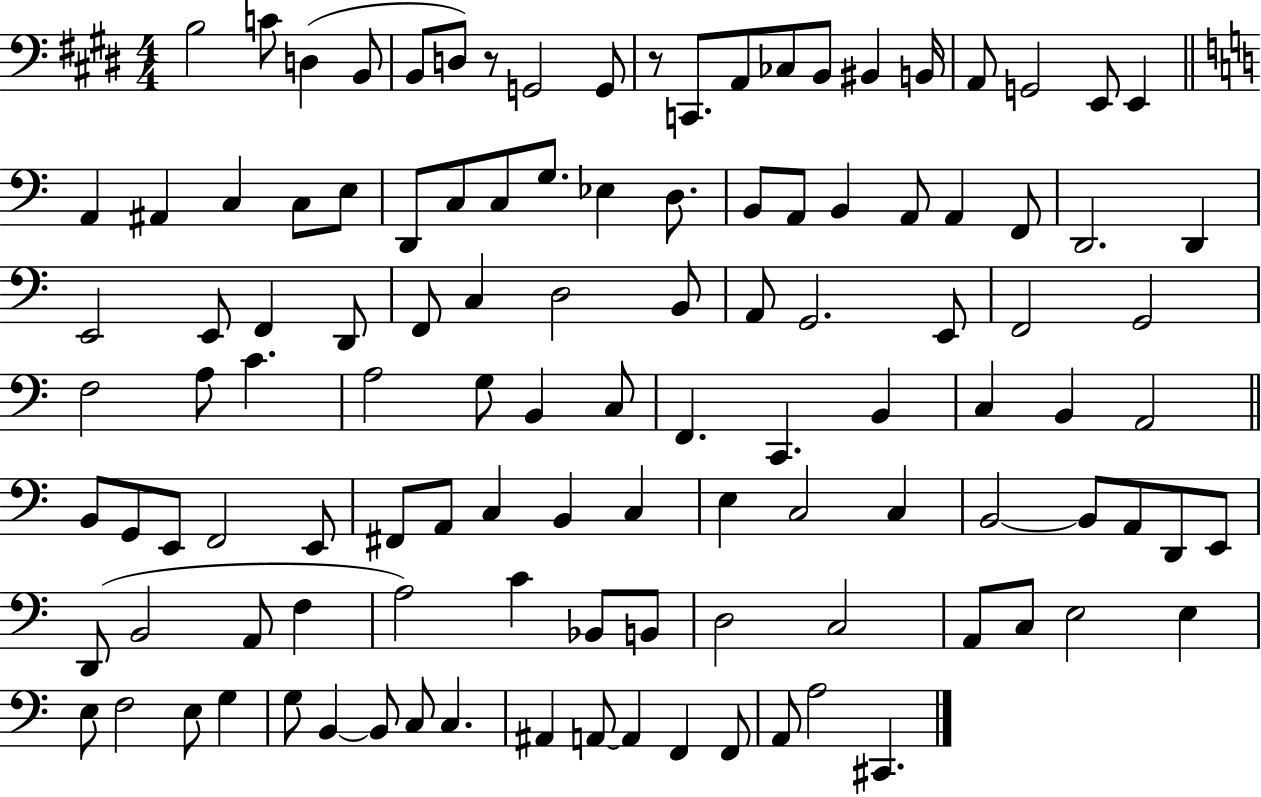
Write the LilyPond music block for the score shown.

{
  \clef bass
  \numericTimeSignature
  \time 4/4
  \key e \major
  b2 c'8 d4( b,8 | b,8 d8) r8 g,2 g,8 | r8 c,8. a,8 ces8 b,8 bis,4 b,16 | a,8 g,2 e,8 e,4 | \break \bar "||" \break \key c \major a,4 ais,4 c4 c8 e8 | d,8 c8 c8 g8. ees4 d8. | b,8 a,8 b,4 a,8 a,4 f,8 | d,2. d,4 | \break e,2 e,8 f,4 d,8 | f,8 c4 d2 b,8 | a,8 g,2. e,8 | f,2 g,2 | \break f2 a8 c'4. | a2 g8 b,4 c8 | f,4. c,4. b,4 | c4 b,4 a,2 | \break \bar "||" \break \key a \minor b,8 g,8 e,8 f,2 e,8 | fis,8 a,8 c4 b,4 c4 | e4 c2 c4 | b,2~ b,8 a,8 d,8 e,8 | \break d,8( b,2 a,8 f4 | a2) c'4 bes,8 b,8 | d2 c2 | a,8 c8 e2 e4 | \break e8 f2 e8 g4 | g8 b,4~ b,8 c8 c4. | ais,4 a,8~ a,4 f,4 f,8 | a,8 a2 cis,4. | \break \bar "|."
}